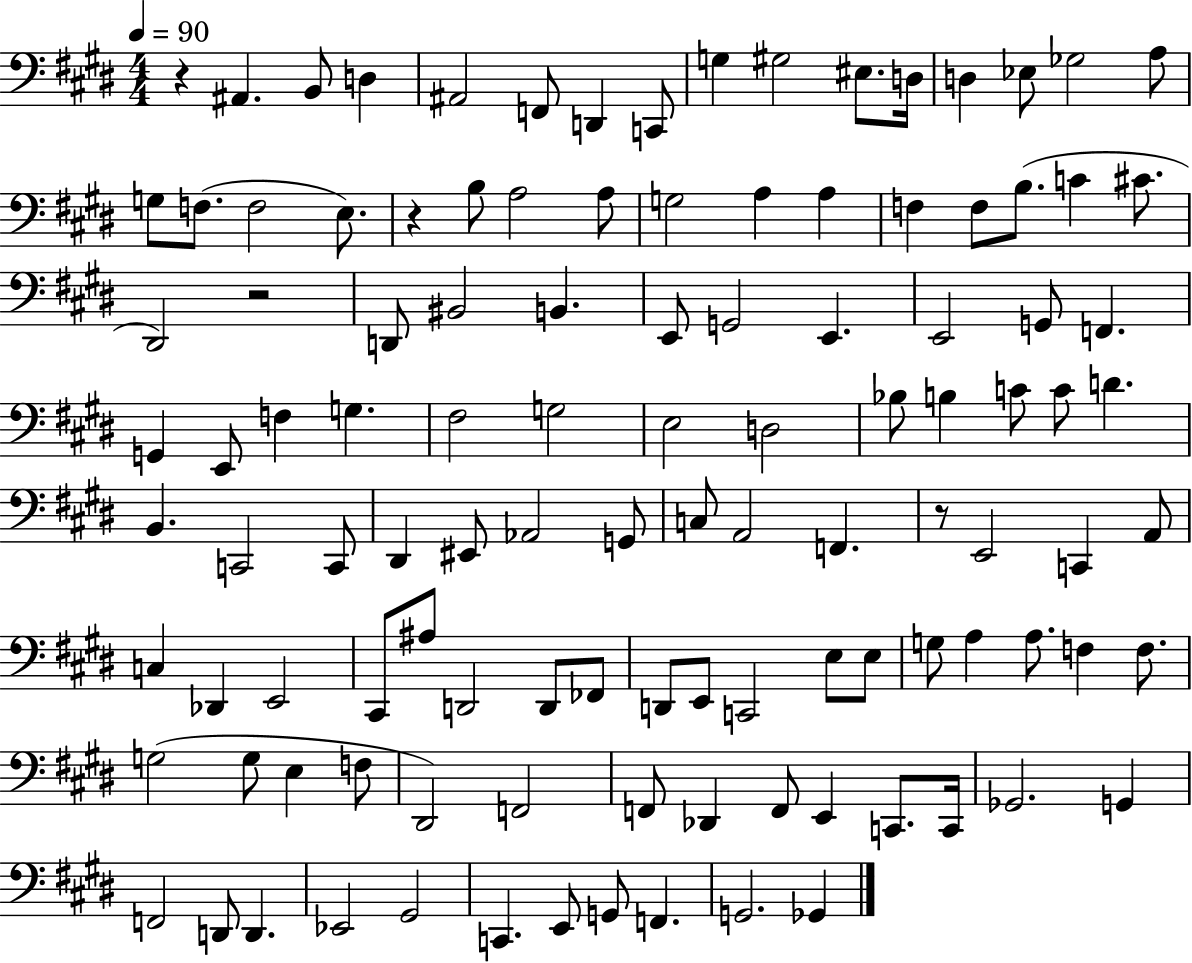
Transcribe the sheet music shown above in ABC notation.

X:1
T:
M:4/4
L:1/8
Q:1/4=90
K:E clef=bass
z2 ^A,,3 B,, =D,2 | ^A,,4 =F,, =D,,2 =C,, | =G,2 ^G,4 ^E,3/2 =D,/2 | =D,2 _E, _G,4 A, |
=G, (=F,3/2 =F,4 E,3/2) | z2 B, A,4 A, | =G,4 A,2 A,2 | =F,2 =F, (B,3/2 =C2 ^C3/2 |
D,,4) z4 | =D,, ^B,,4 =B,,3 | E,, =G,,4 E,,3 | E,,4 =G,, =F,,3 |
=G,,2 E,, =F,2 =G,3 | F,4 =G,4 | E,4 =D,4 | _B, =B,2 =C =C =D3 |
B,,3 =C,,4 =C,, | D,,2 ^E,, _A,,4 =G,, | =C, A,,4 =F,,3 | z E,,4 =C,,2 A,, |
=C,2 _D,,2 E,,4 | C,, ^A, =D,,4 =D,, _F,, | =D,, E,, =C,,4 E, E, | =G, A,2 A,3/2 =F,2 =F,3/2 |
(=G,4 =G, E,2 =F, | D,,4) =F,,4 | =F,, _D,,2 =F,, E,,2 =C,,3/2 =C,,/2 | _G,,6 =G,,2 |
=F,,4 =D,, =D,,3 | _E,,4 G,,4 | =C,,3 E,, =G,, =F,,3 | =G,,6 _G,,2 |]